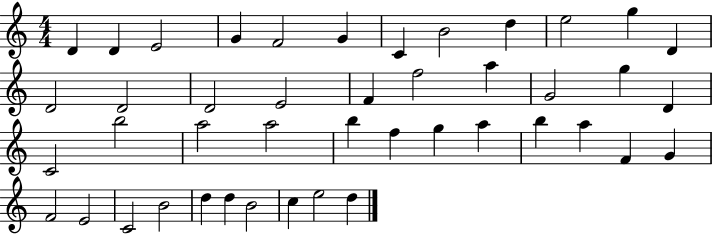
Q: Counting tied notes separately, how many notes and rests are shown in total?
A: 44